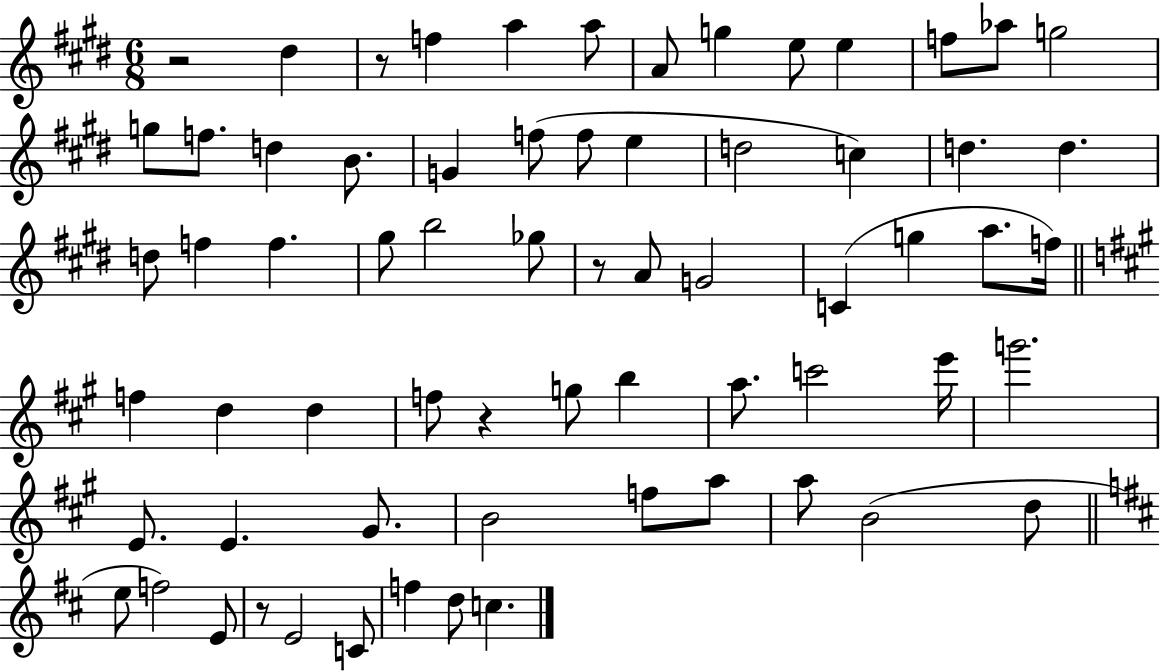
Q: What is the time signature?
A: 6/8